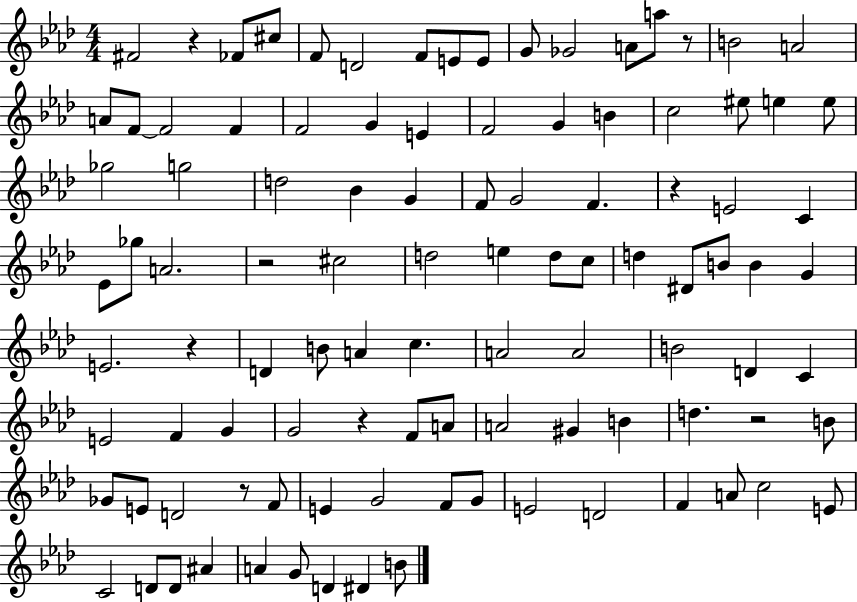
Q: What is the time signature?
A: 4/4